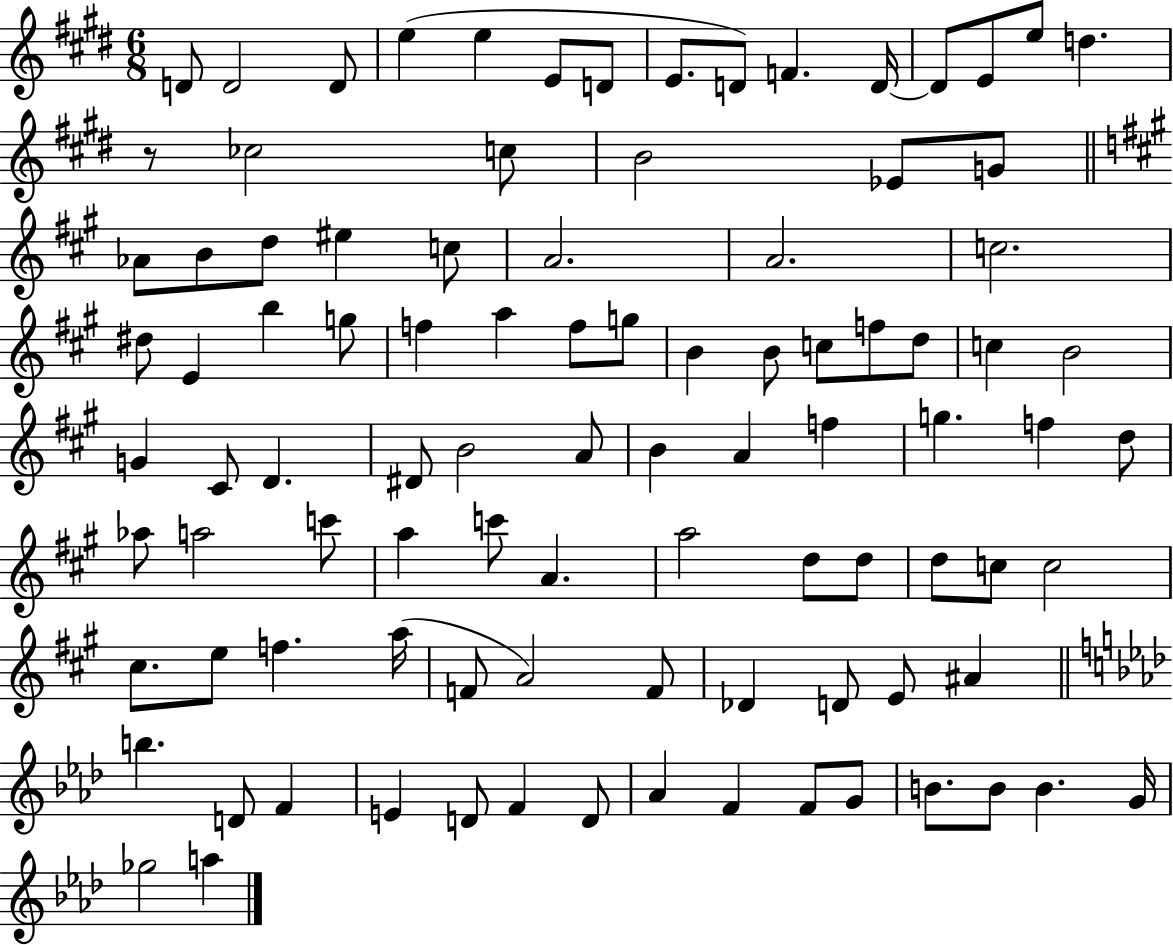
{
  \clef treble
  \numericTimeSignature
  \time 6/8
  \key e \major
  d'8 d'2 d'8 | e''4( e''4 e'8 d'8 | e'8. d'8) f'4. d'16~ | d'8 e'8 e''8 d''4. | \break r8 ces''2 c''8 | b'2 ees'8 g'8 | \bar "||" \break \key a \major aes'8 b'8 d''8 eis''4 c''8 | a'2. | a'2. | c''2. | \break dis''8 e'4 b''4 g''8 | f''4 a''4 f''8 g''8 | b'4 b'8 c''8 f''8 d''8 | c''4 b'2 | \break g'4 cis'8 d'4. | dis'8 b'2 a'8 | b'4 a'4 f''4 | g''4. f''4 d''8 | \break aes''8 a''2 c'''8 | a''4 c'''8 a'4. | a''2 d''8 d''8 | d''8 c''8 c''2 | \break cis''8. e''8 f''4. a''16( | f'8 a'2) f'8 | des'4 d'8 e'8 ais'4 | \bar "||" \break \key aes \major b''4. d'8 f'4 | e'4 d'8 f'4 d'8 | aes'4 f'4 f'8 g'8 | b'8. b'8 b'4. g'16 | \break ges''2 a''4 | \bar "|."
}